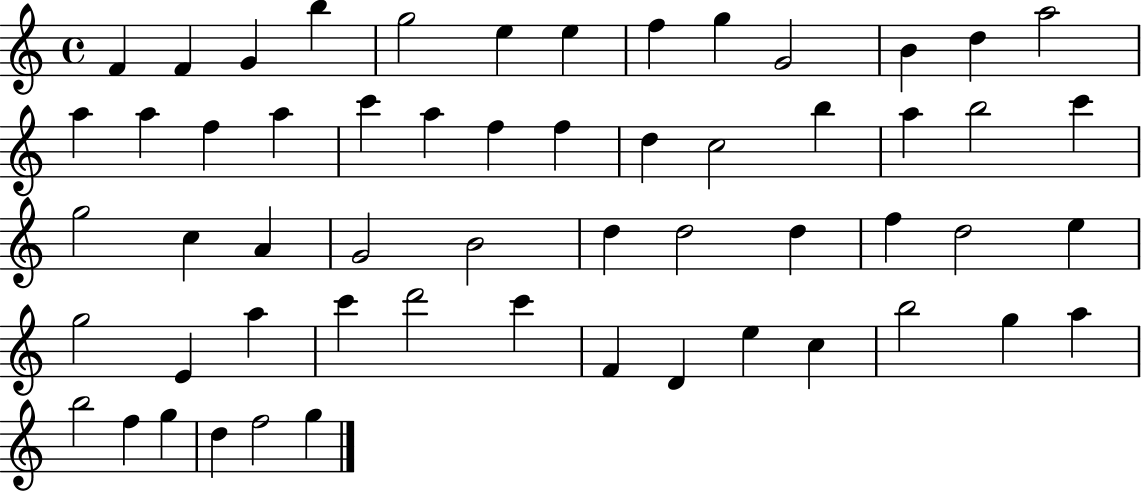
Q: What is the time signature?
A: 4/4